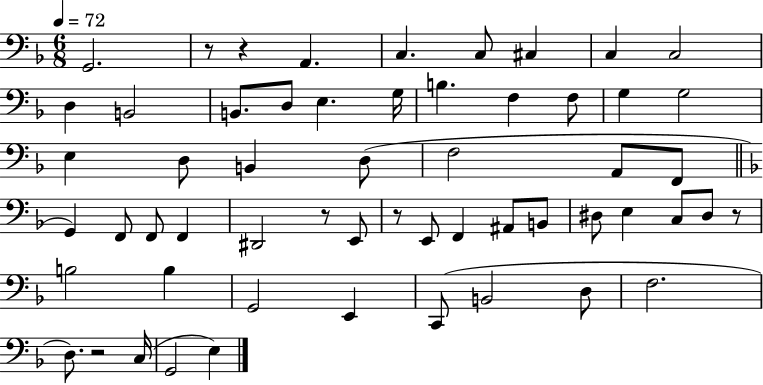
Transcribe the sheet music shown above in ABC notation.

X:1
T:
M:6/8
L:1/8
Q:1/4=72
K:F clef=bass
G,,6 | z z2 A,,3 | C,3 C, ^C,2 | C,2 C,4 |
D,2 =B,,4 | =B,,3/2 D, E,3 G,/2 | =B,3 F,2 F, | G,2 G,4 |
E,2 D, =B,,2 (D, | F,4 A,, F,, ||
K:F clef=bass
G,,2) F,, F,, F,,2 | ^D,,4 z E,, | z E,, F,,2 ^A,, =B,, | ^D, E,2 C, ^D, z |
=B,4 =B,2 | G,,4 E,,2 | (C,, =B,,4 D, | F,6 |
D,3/2) z4 (C,/2 | G,,4 E,2) |]